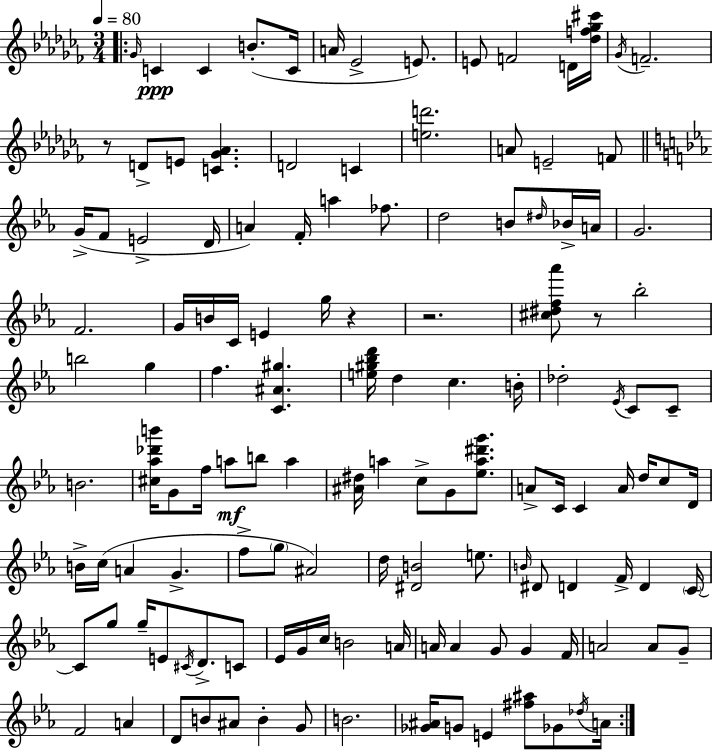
{Gb4/s} C4/q C4/q B4/e. C4/s A4/s Eb4/h E4/e. E4/e F4/h D4/s [Db5,F5,Gb5,C#6]/s {Gb4/s} F4/h. R/e D4/e E4/e [C4,Gb4,Ab4]/q. D4/h C4/q [E5,D6]/h. A4/e E4/h F4/e G4/s F4/e E4/h D4/s A4/q F4/s A5/q Fb5/e. D5/h B4/e {D#5/s} Bb4/s A4/s G4/h. F4/h. G4/s B4/s C4/s E4/q G5/s R/q R/h. [C#5,D#5,F5,Ab6]/e R/e Bb5/h B5/h G5/q F5/q. [C4,A#4,G#5]/q. [E5,G#5,Bb5,D6]/s D5/q C5/q. B4/s Db5/h {Eb4/s} C4/e C4/e B4/h. [C#5,Ab5,Db6,B6]/s G4/e F5/s A5/e B5/e A5/q [A#4,D#5]/s A5/q C5/e G4/e [Eb5,A5,D#6,G6]/e. A4/e C4/s C4/q A4/s D5/s C5/e D4/s B4/s C5/s A4/q G4/q. F5/e G5/e A#4/h D5/s [D#4,B4]/h E5/e. {B4/s} D#4/e D4/q F4/s D4/q C4/s C4/e G5/e G5/s E4/e {C#4/s} D4/e. C4/e Eb4/s G4/s C5/s B4/h A4/s A4/s A4/q G4/e G4/q F4/s A4/h A4/e G4/e F4/h A4/q D4/e B4/e A#4/e B4/q G4/e B4/h. [Gb4,A#4]/s G4/e E4/q [F#5,A#5]/e Gb4/e {Db5/s} A4/s